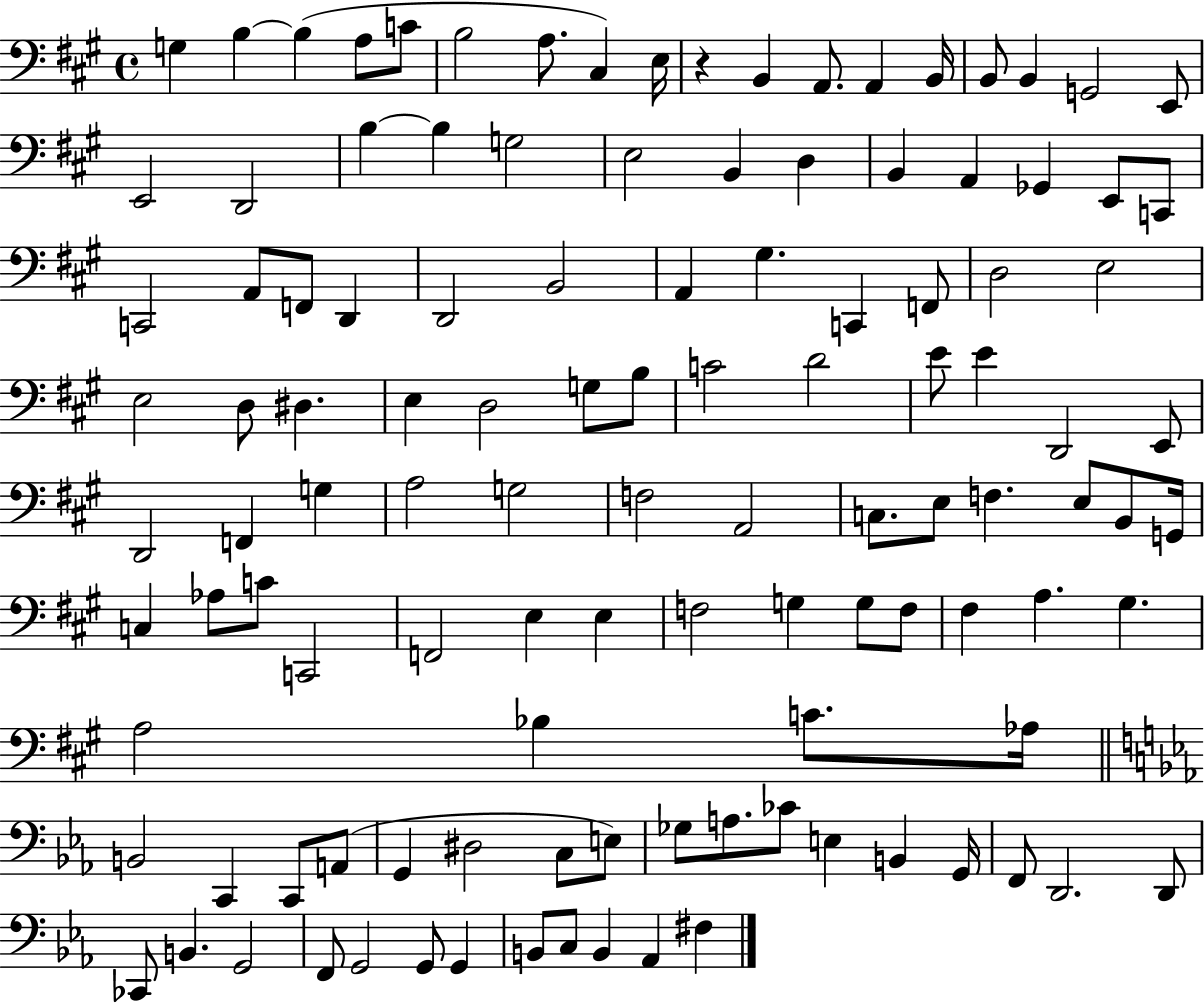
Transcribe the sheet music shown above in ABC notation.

X:1
T:
M:C
L:1/8
K:A clef=bass
=G,2 B,2- (B,2 A, =C | B,4 A,3/2 C,2) E,/2 | z2 B,,2 A,,3/2 A,,2 B,,/2 | B,, B,,2 =G,,4 E,, |
E,,4 D,,4 | B,2- B,2 =G,4 | E,4 B,,2 D,2 | B,,2 A,,2 _G,,2 E,, =C,, |
=C,,4 A,, =F,, D,,2 | D,,4 B,,4 | A,,2 G,3 =C,,2 =F,, | D,4 E,4 |
E,4 D, ^D,3 | E,2 D,4 =G, B, | =C4 D4 | E E2 D,,4 E,, |
D,,4 =F,,2 =G,2 | A,4 =G,4 | =F,4 A,,4 | =C,3/2 E, =F,3 E, B,, =G,,/2 |
=C,2 _A, =C =C,,4 | =F,,4 E,2 E,2 | =F,4 =G,2 =G, =F, | F,2 A,3 G,3 |
A,4 _B,2 =C3/2 _A,/2 ||
K:Eb clef=bass
=B,,4 C,,2 C,, (=A,, | G,,2 ^D,4 C, =E,) | _G, =A,3/2 _C =E,2 =B,,2 =G,,/2 | F,, D,,6 D,, |
_C,, =B,,3 G,,4 | F,, G,,4 G,, G,,2 | =B,, C, =B,,2 A,,2 ^F,2 |]